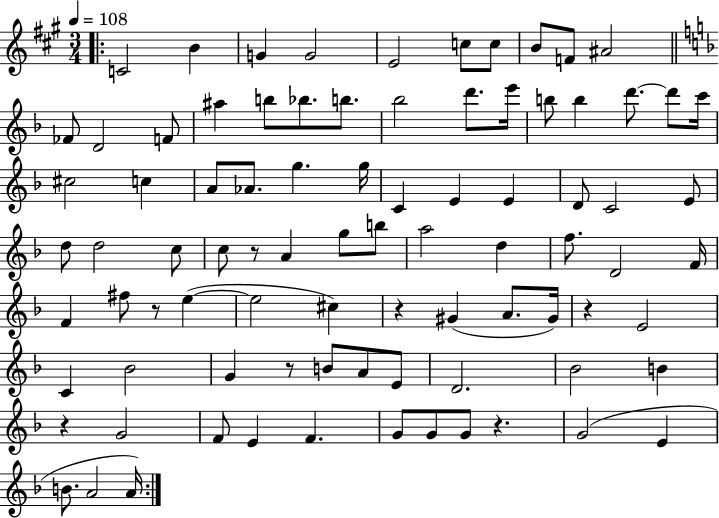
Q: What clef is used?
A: treble